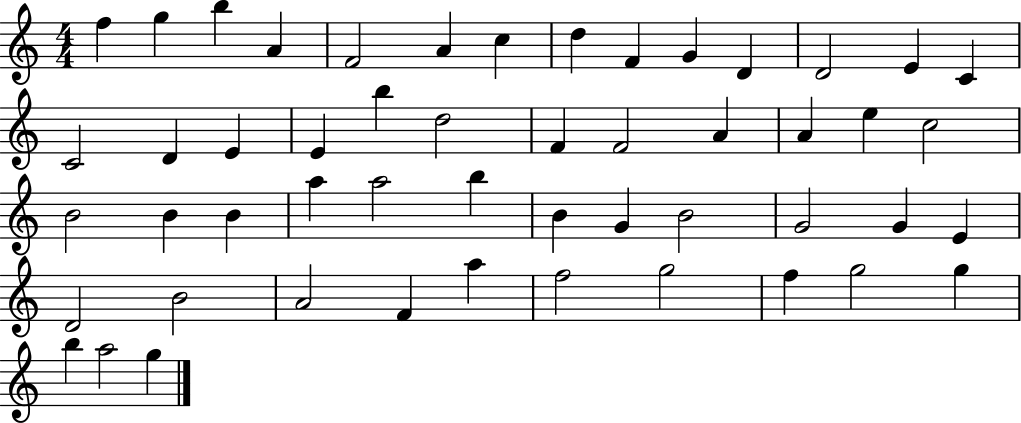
{
  \clef treble
  \numericTimeSignature
  \time 4/4
  \key c \major
  f''4 g''4 b''4 a'4 | f'2 a'4 c''4 | d''4 f'4 g'4 d'4 | d'2 e'4 c'4 | \break c'2 d'4 e'4 | e'4 b''4 d''2 | f'4 f'2 a'4 | a'4 e''4 c''2 | \break b'2 b'4 b'4 | a''4 a''2 b''4 | b'4 g'4 b'2 | g'2 g'4 e'4 | \break d'2 b'2 | a'2 f'4 a''4 | f''2 g''2 | f''4 g''2 g''4 | \break b''4 a''2 g''4 | \bar "|."
}